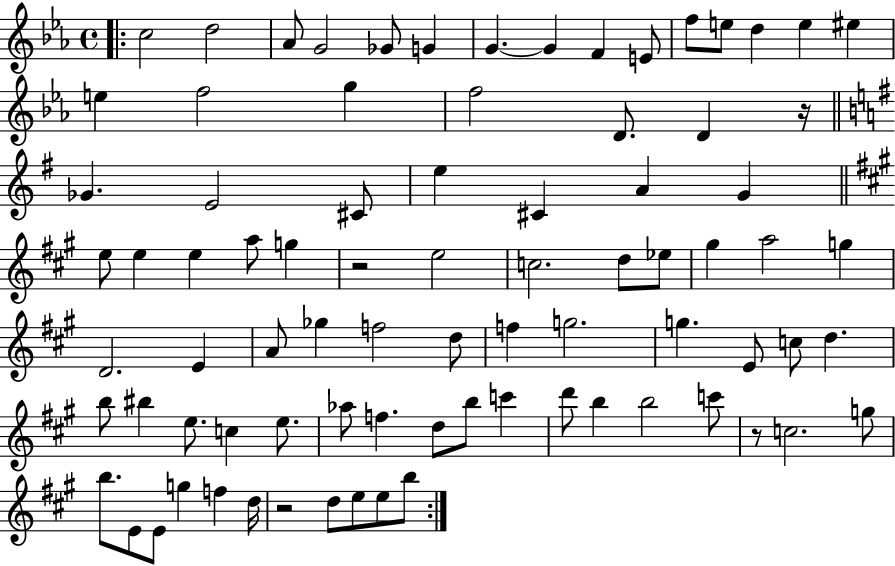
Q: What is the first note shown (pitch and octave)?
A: C5